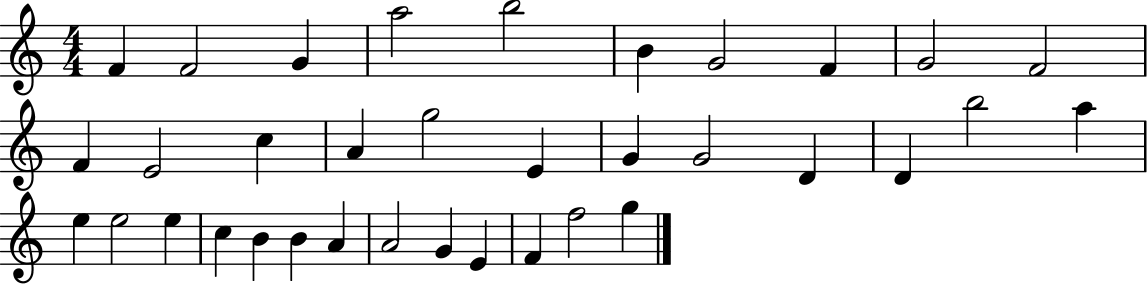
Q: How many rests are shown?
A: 0